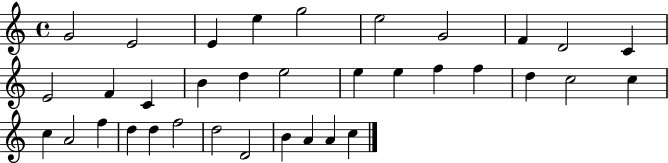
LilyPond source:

{
  \clef treble
  \time 4/4
  \defaultTimeSignature
  \key c \major
  g'2 e'2 | e'4 e''4 g''2 | e''2 g'2 | f'4 d'2 c'4 | \break e'2 f'4 c'4 | b'4 d''4 e''2 | e''4 e''4 f''4 f''4 | d''4 c''2 c''4 | \break c''4 a'2 f''4 | d''4 d''4 f''2 | d''2 d'2 | b'4 a'4 a'4 c''4 | \break \bar "|."
}